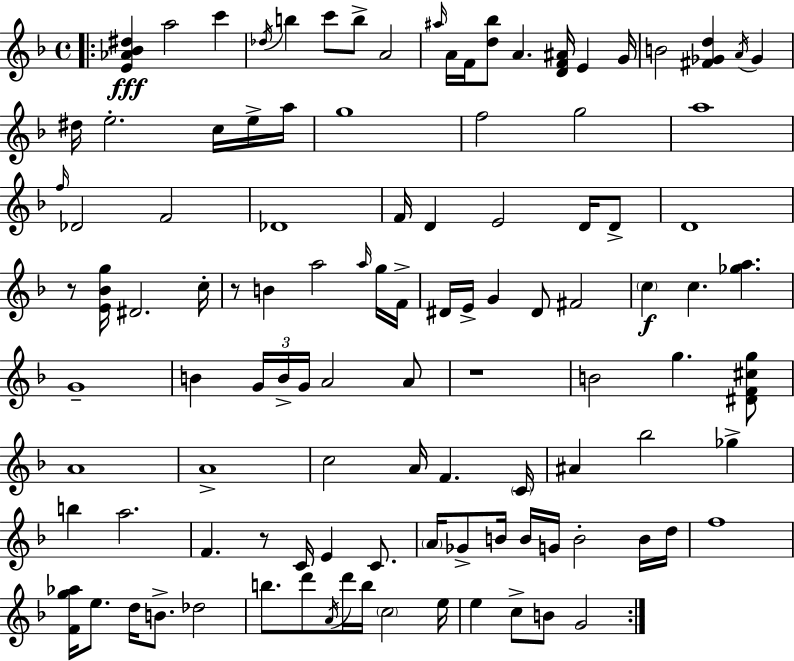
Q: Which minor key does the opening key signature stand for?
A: D minor